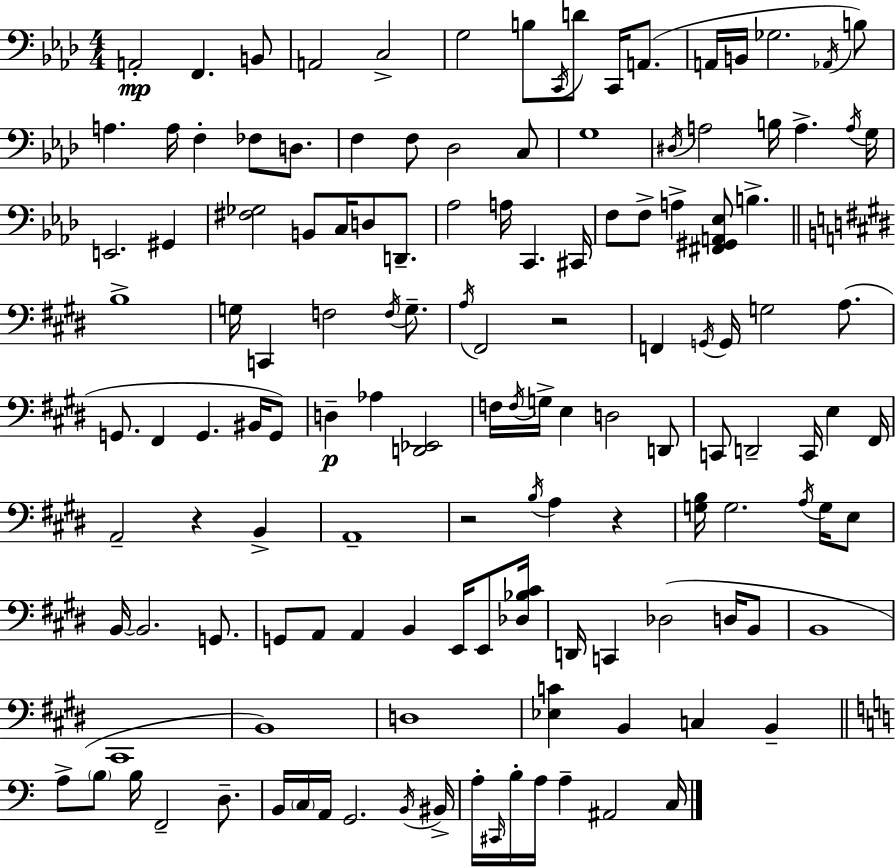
A2/h F2/q. B2/e A2/h C3/h G3/h B3/e {C2/s} D4/e C2/s A2/e. A2/s B2/s Gb3/h. {Ab2/s} B3/e A3/q. A3/s F3/q Fb3/e D3/e. F3/q F3/e Db3/h C3/e G3/w {D#3/s} A3/h B3/s A3/q. {A3/s} G3/s E2/h. G#2/q [F#3,Gb3]/h B2/e C3/s D3/e D2/e. Ab3/h A3/s C2/q. C#2/s F3/e F3/e A3/q [F#2,G#2,A2,Eb3]/e B3/q. B3/w G3/s C2/q F3/h {F3/s} G3/e. {A3/s} F#2/h R/h F2/q {G2/s} G2/s G3/h A3/e. G2/e. F#2/q G2/q. B#2/s G2/e D3/q Ab3/q [D2,Eb2]/h F3/s {F3/s} G3/s E3/q D3/h D2/e C2/e D2/h C2/s E3/q F#2/s A2/h R/q B2/q A2/w R/h {B3/s} A3/q R/q [G3,B3]/s G3/h. {A3/s} G3/s E3/e B2/s B2/h. G2/e. G2/e A2/e A2/q B2/q E2/s E2/e [Db3,Bb3,C#4]/s D2/s C2/q Db3/h D3/s B2/e B2/w C#2/w B2/w D3/w [Eb3,C4]/q B2/q C3/q B2/q A3/e B3/e B3/s F2/h D3/e. B2/s C3/s A2/s G2/h. {B2/s} B#2/s A3/s {C#2/s} B3/s A3/s A3/q A#2/h C3/s